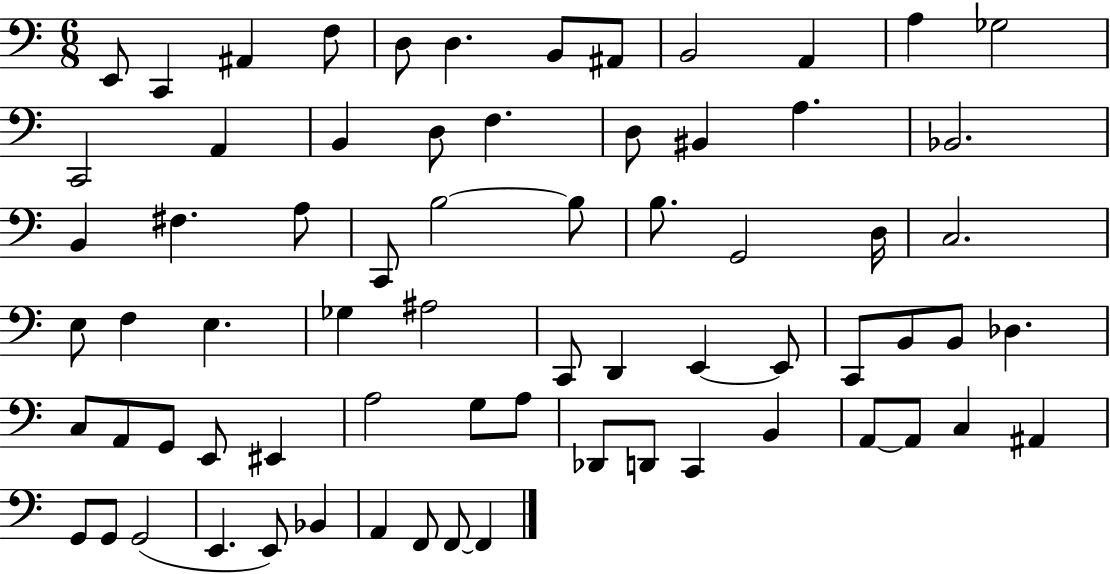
{
  \clef bass
  \numericTimeSignature
  \time 6/8
  \key c \major
  e,8 c,4 ais,4 f8 | d8 d4. b,8 ais,8 | b,2 a,4 | a4 ges2 | \break c,2 a,4 | b,4 d8 f4. | d8 bis,4 a4. | bes,2. | \break b,4 fis4. a8 | c,8 b2~ b8 | b8. g,2 d16 | c2. | \break e8 f4 e4. | ges4 ais2 | c,8 d,4 e,4~ e,8 | c,8 b,8 b,8 des4. | \break c8 a,8 g,8 e,8 eis,4 | a2 g8 a8 | des,8 d,8 c,4 b,4 | a,8~ a,8 c4 ais,4 | \break g,8 g,8 g,2( | e,4. e,8) bes,4 | a,4 f,8 f,8~ f,4 | \bar "|."
}